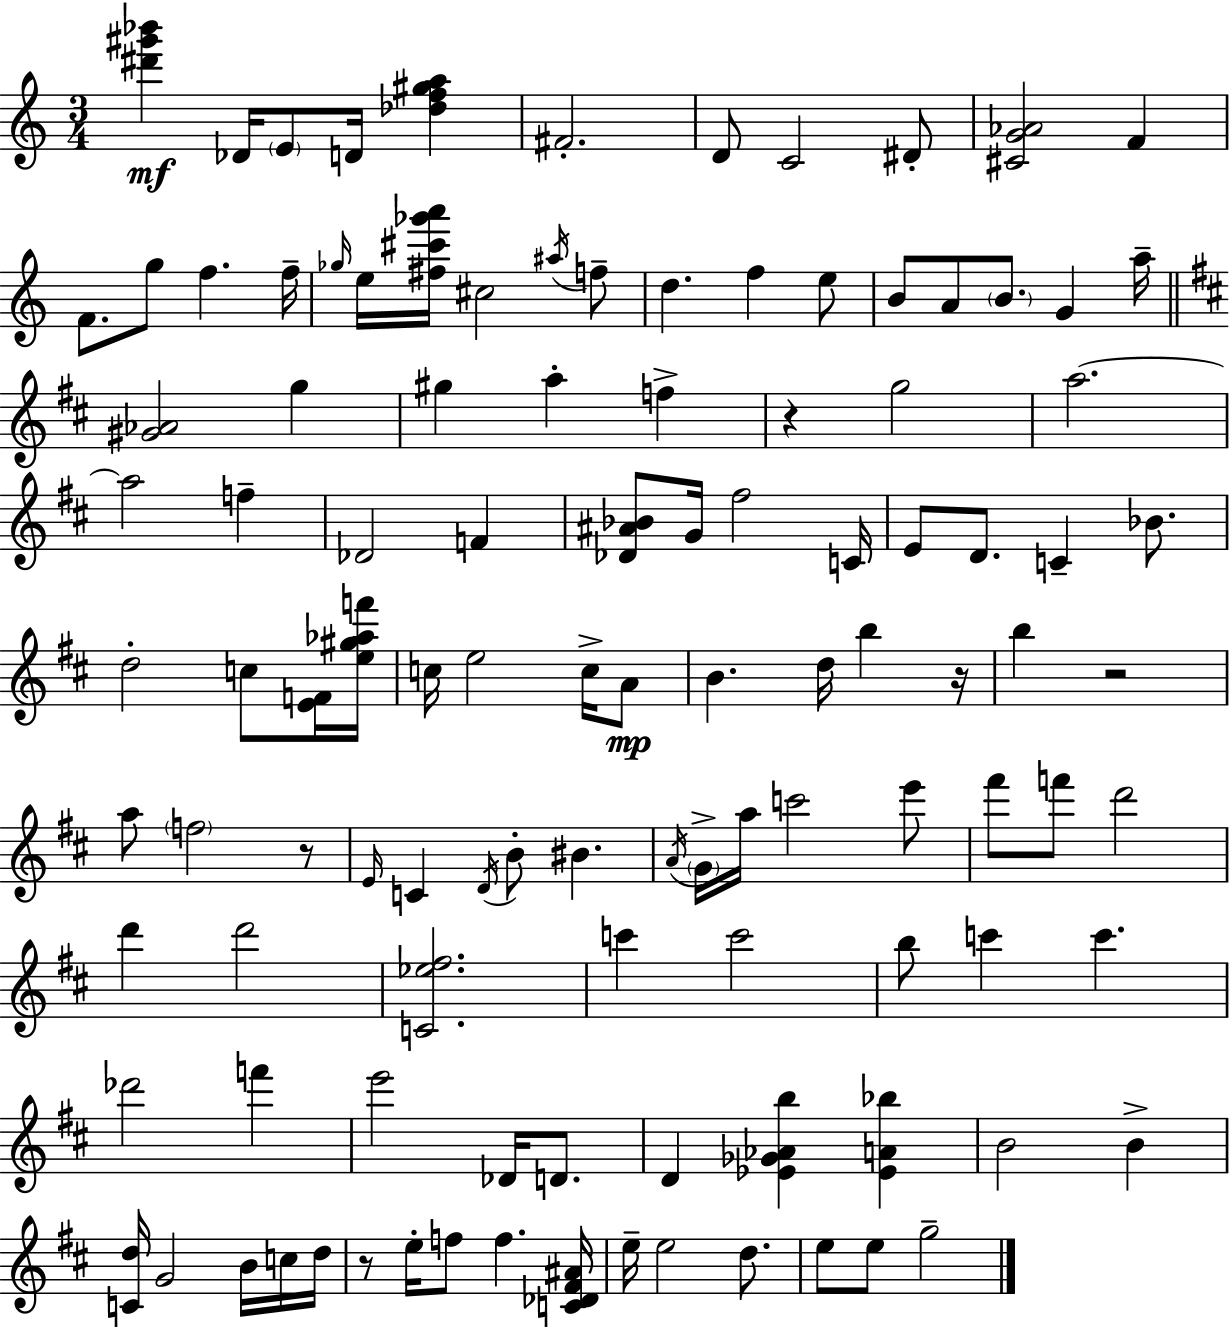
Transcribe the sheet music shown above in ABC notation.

X:1
T:
M:3/4
L:1/8
K:C
!mf![^d'^g'_b']2 _D/2 E =D/2 [_df^ga]2 | .^F6 | D C4 .^D | [^CG_A]4 F2 |
F3/2 g f3 !tenuto!f/2 | {_g/2} e/2 [^f^c'_g'a']/2 ^c4 {/^a/2} !tenuto!=f | d3 f2 e | B A B3/2 G2 !tenuto!a/2 ||
K:D
[^G_A]4 =g2 | ^g2 .a2 !accent!=f2 | z2 g4 | a6- |
a4 !tenuto!=f2 | _D4 =F2 | [_D^A_B] G/2 f4 =C/2 | E D3/2 !tenuto!=C2 _B3/2 |
.d4 =c [E=F]/2 [e^g_a=f']/2 | =c/2 e4 !accent!=c/2 !mp!A | B3 d/2 b2 z/2 | b2 z4 |
a =f4 z | {E/2} =C2 {/D/2} .B ^B3 | {/A/2} !accent!G/2 a/2 =c'4 e' | f' =f' d'4 |
d'2 d'4 | [=C_ef]6 | =c'2 =c'4 | b =c'2 =c'3 |
_d'4 =f'2 | e'4 _D/2 =D3/2 | D2 [_E_G_Ab]2 [_E=A_b]2 | B4 !accent!B2 |
[=Cd]/2 G4 B/2 =c/2 d/2 | z .e/2 =f =f3 [=C_D^F^A]/2 | !tenuto!e/2 e4 d3/2 | e e !tenuto!g4 |]